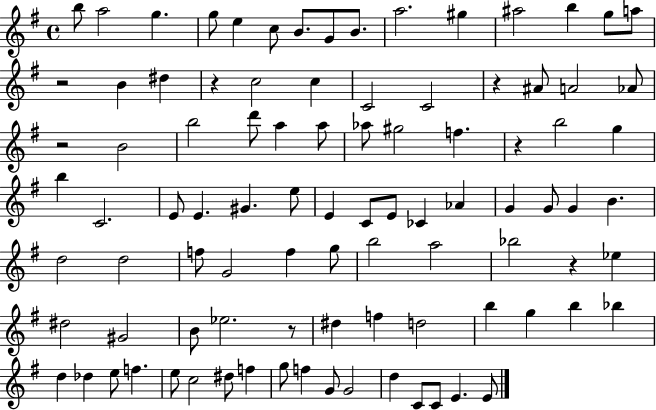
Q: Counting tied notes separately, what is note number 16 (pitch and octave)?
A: B4